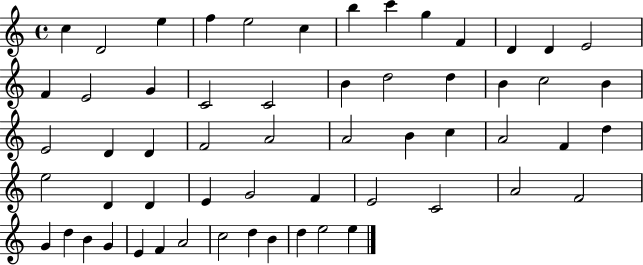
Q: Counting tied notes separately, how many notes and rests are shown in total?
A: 58